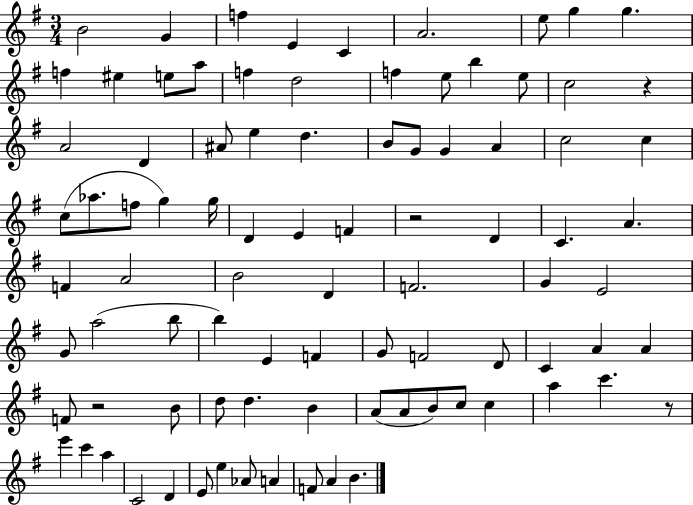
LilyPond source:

{
  \clef treble
  \numericTimeSignature
  \time 3/4
  \key g \major
  b'2 g'4 | f''4 e'4 c'4 | a'2. | e''8 g''4 g''4. | \break f''4 eis''4 e''8 a''8 | f''4 d''2 | f''4 e''8 b''4 e''8 | c''2 r4 | \break a'2 d'4 | ais'8 e''4 d''4. | b'8 g'8 g'4 a'4 | c''2 c''4 | \break c''8( aes''8. f''8 g''4) g''16 | d'4 e'4 f'4 | r2 d'4 | c'4. a'4. | \break f'4 a'2 | b'2 d'4 | f'2. | g'4 e'2 | \break g'8 a''2( b''8 | b''4) e'4 f'4 | g'8 f'2 d'8 | c'4 a'4 a'4 | \break f'8 r2 b'8 | d''8 d''4. b'4 | a'8( a'8 b'8) c''8 c''4 | a''4 c'''4. r8 | \break e'''4 c'''4 a''4 | c'2 d'4 | e'8 e''4 aes'8 a'4 | f'8 a'4 b'4. | \break \bar "|."
}